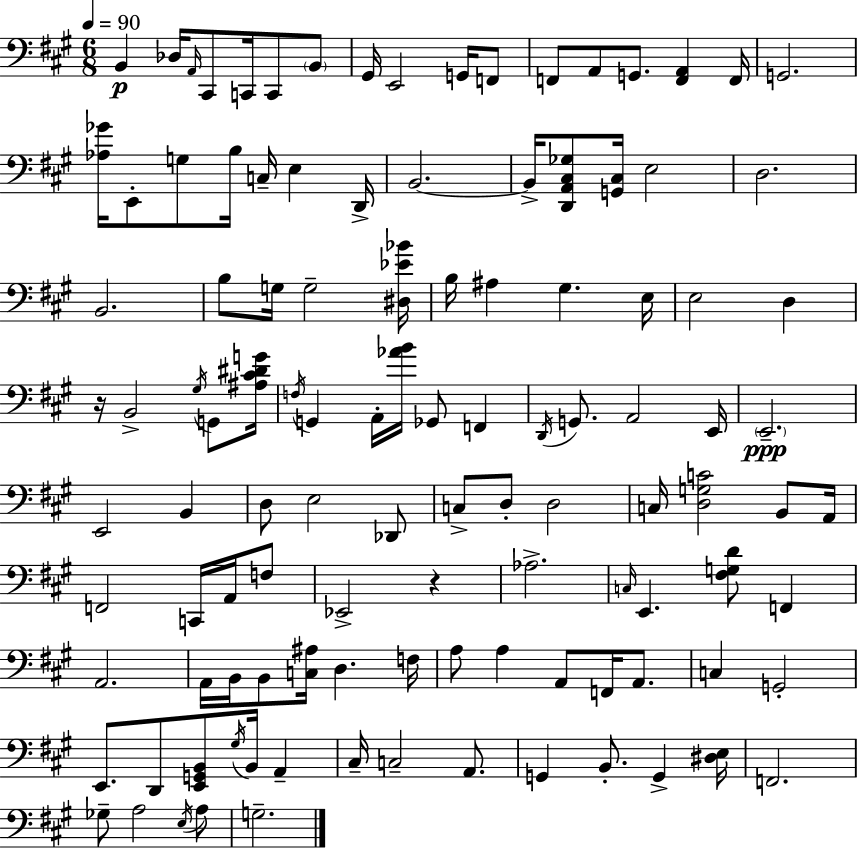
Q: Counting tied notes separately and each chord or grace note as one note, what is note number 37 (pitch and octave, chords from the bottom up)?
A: A#3